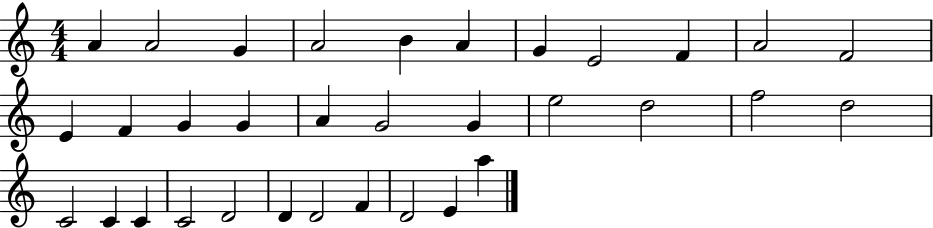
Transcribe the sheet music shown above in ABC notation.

X:1
T:
M:4/4
L:1/8
K:C
A2 A4 G2 | A4 B2 A2 | G2 E4 F2 | A4 F4 |
E2 F2 G2 G2 | A2 G4 G2 | e4 d4 | f4 d4 |
C4 C2 C2 | C4 D4 | D2 D4 F2 | D4 E2 a2 |]